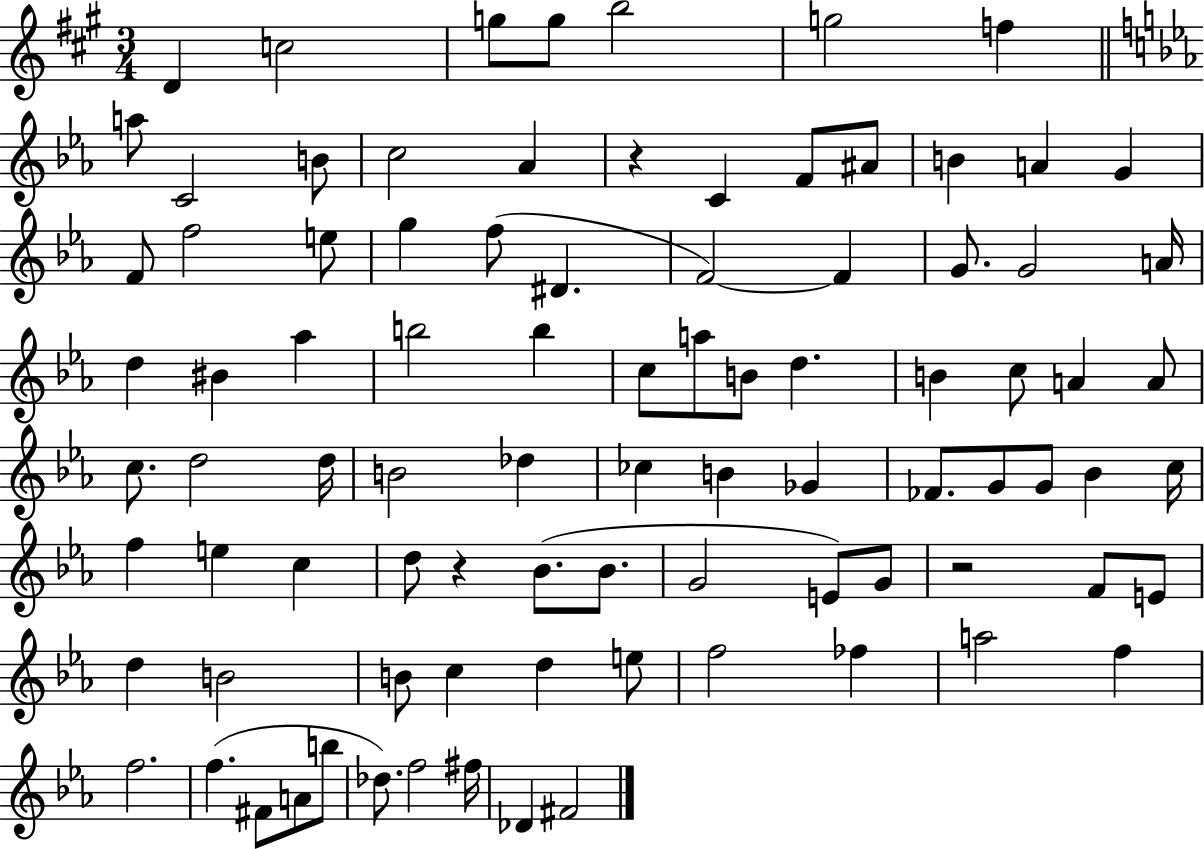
D4/q C5/h G5/e G5/e B5/h G5/h F5/q A5/e C4/h B4/e C5/h Ab4/q R/q C4/q F4/e A#4/e B4/q A4/q G4/q F4/e F5/h E5/e G5/q F5/e D#4/q. F4/h F4/q G4/e. G4/h A4/s D5/q B#4/q Ab5/q B5/h B5/q C5/e A5/e B4/e D5/q. B4/q C5/e A4/q A4/e C5/e. D5/h D5/s B4/h Db5/q Cb5/q B4/q Gb4/q Fb4/e. G4/e G4/e Bb4/q C5/s F5/q E5/q C5/q D5/e R/q Bb4/e. Bb4/e. G4/h E4/e G4/e R/h F4/e E4/e D5/q B4/h B4/e C5/q D5/q E5/e F5/h Fb5/q A5/h F5/q F5/h. F5/q. F#4/e A4/e B5/e Db5/e. F5/h F#5/s Db4/q F#4/h